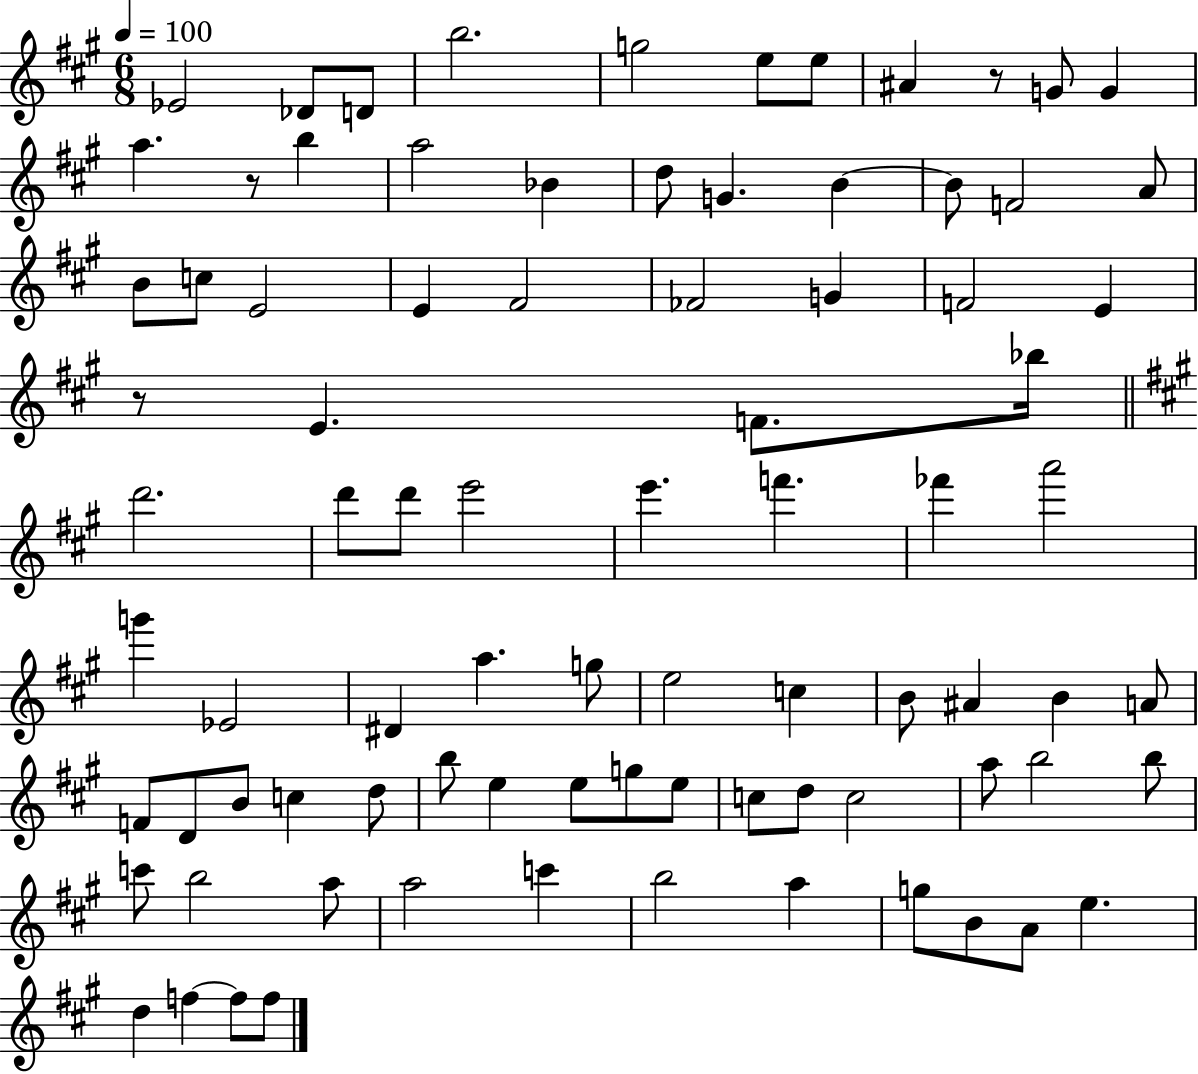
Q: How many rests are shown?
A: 3